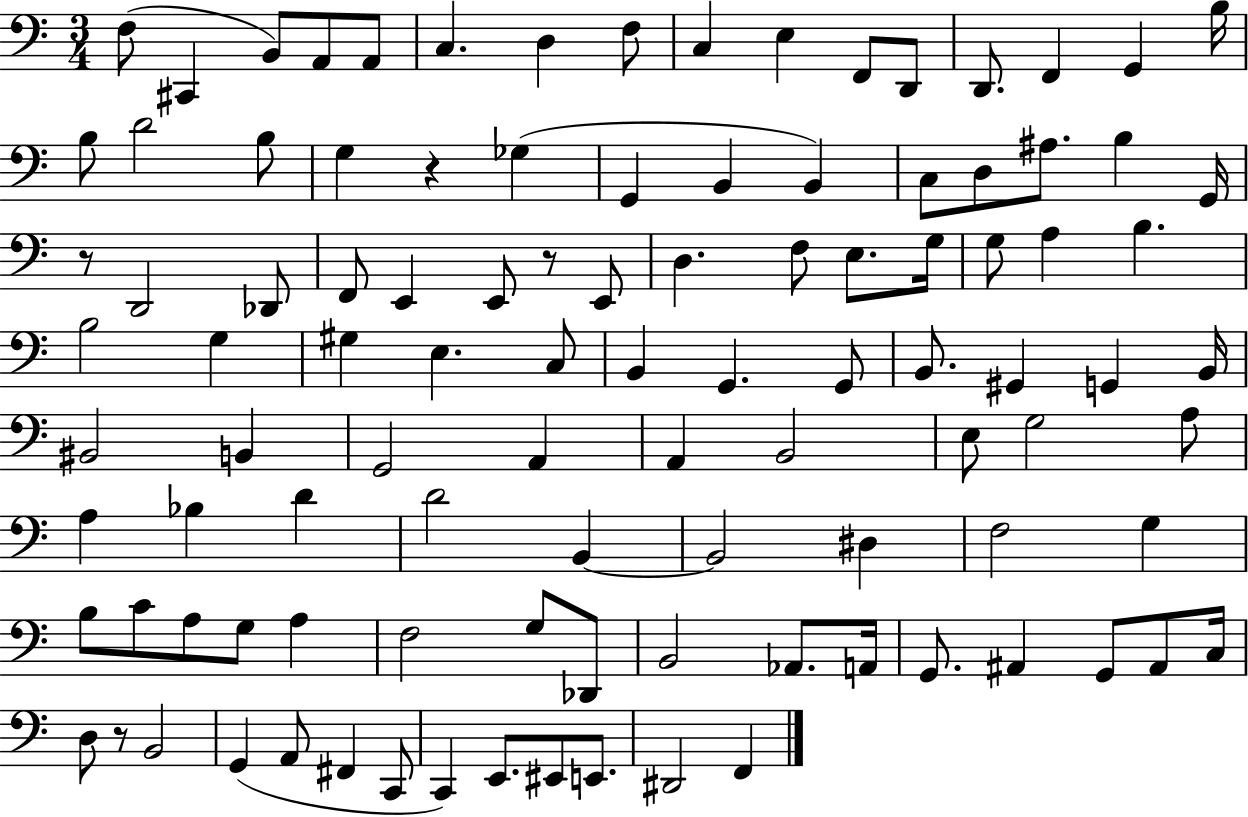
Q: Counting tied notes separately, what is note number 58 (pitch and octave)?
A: A2